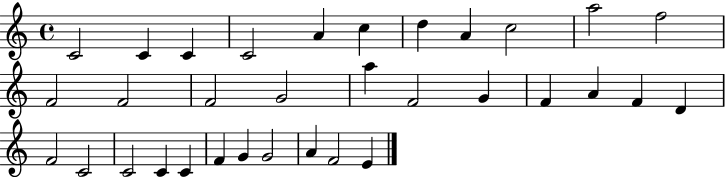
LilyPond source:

{
  \clef treble
  \time 4/4
  \defaultTimeSignature
  \key c \major
  c'2 c'4 c'4 | c'2 a'4 c''4 | d''4 a'4 c''2 | a''2 f''2 | \break f'2 f'2 | f'2 g'2 | a''4 f'2 g'4 | f'4 a'4 f'4 d'4 | \break f'2 c'2 | c'2 c'4 c'4 | f'4 g'4 g'2 | a'4 f'2 e'4 | \break \bar "|."
}